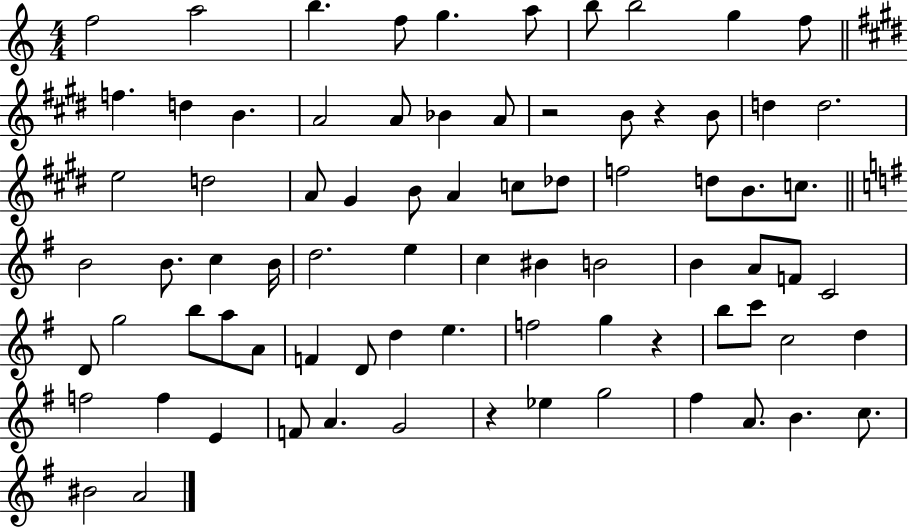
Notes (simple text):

F5/h A5/h B5/q. F5/e G5/q. A5/e B5/e B5/h G5/q F5/e F5/q. D5/q B4/q. A4/h A4/e Bb4/q A4/e R/h B4/e R/q B4/e D5/q D5/h. E5/h D5/h A4/e G#4/q B4/e A4/q C5/e Db5/e F5/h D5/e B4/e. C5/e. B4/h B4/e. C5/q B4/s D5/h. E5/q C5/q B#4/q B4/h B4/q A4/e F4/e C4/h D4/e G5/h B5/e A5/e A4/e F4/q D4/e D5/q E5/q. F5/h G5/q R/q B5/e C6/e C5/h D5/q F5/h F5/q E4/q F4/e A4/q. G4/h R/q Eb5/q G5/h F#5/q A4/e. B4/q. C5/e. B#4/h A4/h